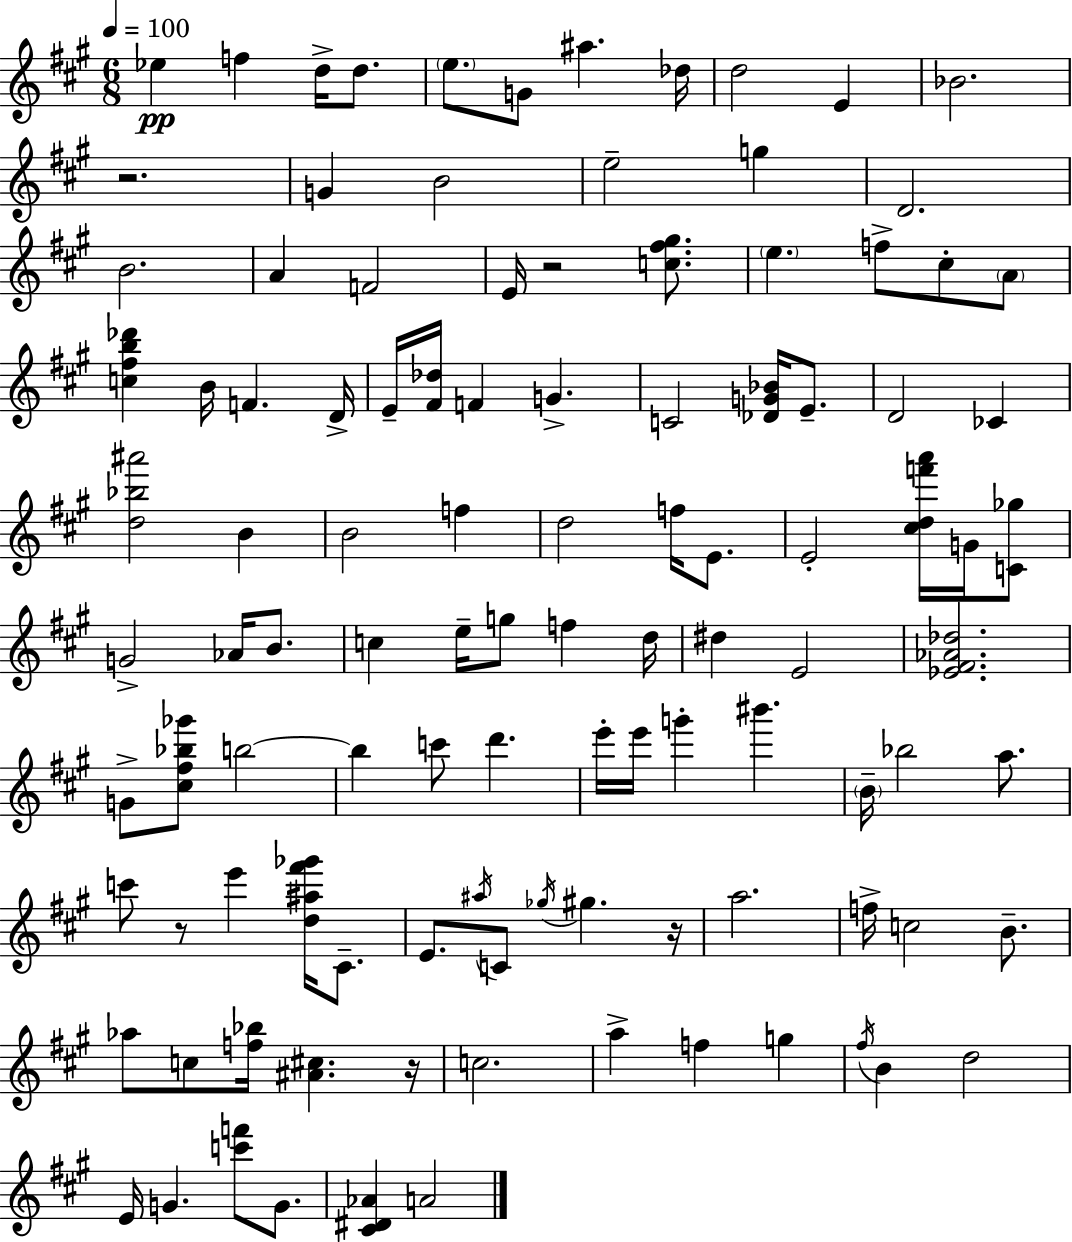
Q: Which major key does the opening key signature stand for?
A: A major